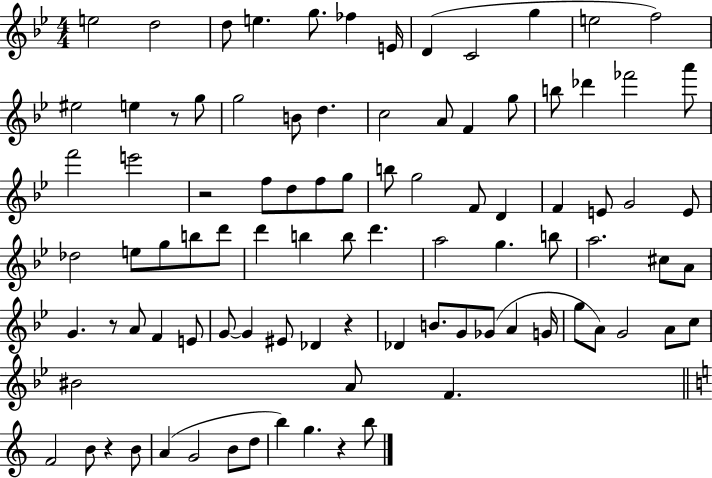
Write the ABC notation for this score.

X:1
T:
M:4/4
L:1/8
K:Bb
=e4 d4 | d =e3 g3/2 _f2 =E/2 | (D2 C4 g2 | =e4 f4) |
^e4 =e2 z g | g4 =B d3 | c4 A F2 g | =b _d'2 _f'4 a' |
f'4 =e'4 | z4 f d f g | =b g4 F D2 | F2 =E G4 =E |
_d4 =e g =b =d' | d'2 =b2 =b d'3 | a4 g3 =b | a6 ^c A |
G3 z A F2 =E | G- G2 ^E _D2 z2 | _D2 =B3/2 G (_G A2 =G/2 | g A) G4 A c |
^B4 A F3 ||
K:Am
F4 B z2 B | (A2 G4 B d | b2) g3 z2 b |]